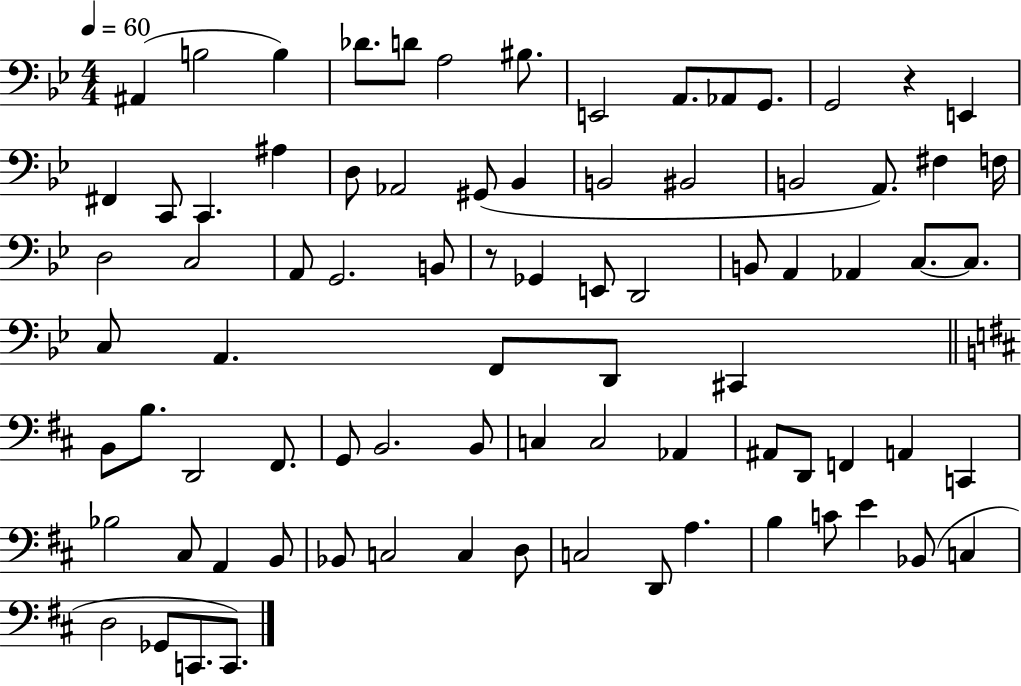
A#2/q B3/h B3/q Db4/e. D4/e A3/h B#3/e. E2/h A2/e. Ab2/e G2/e. G2/h R/q E2/q F#2/q C2/e C2/q. A#3/q D3/e Ab2/h G#2/e Bb2/q B2/h B#2/h B2/h A2/e. F#3/q F3/s D3/h C3/h A2/e G2/h. B2/e R/e Gb2/q E2/e D2/h B2/e A2/q Ab2/q C3/e. C3/e. C3/e A2/q. F2/e D2/e C#2/q B2/e B3/e. D2/h F#2/e. G2/e B2/h. B2/e C3/q C3/h Ab2/q A#2/e D2/e F2/q A2/q C2/q Bb3/h C#3/e A2/q B2/e Bb2/e C3/h C3/q D3/e C3/h D2/e A3/q. B3/q C4/e E4/q Bb2/e C3/q D3/h Gb2/e C2/e. C2/e.